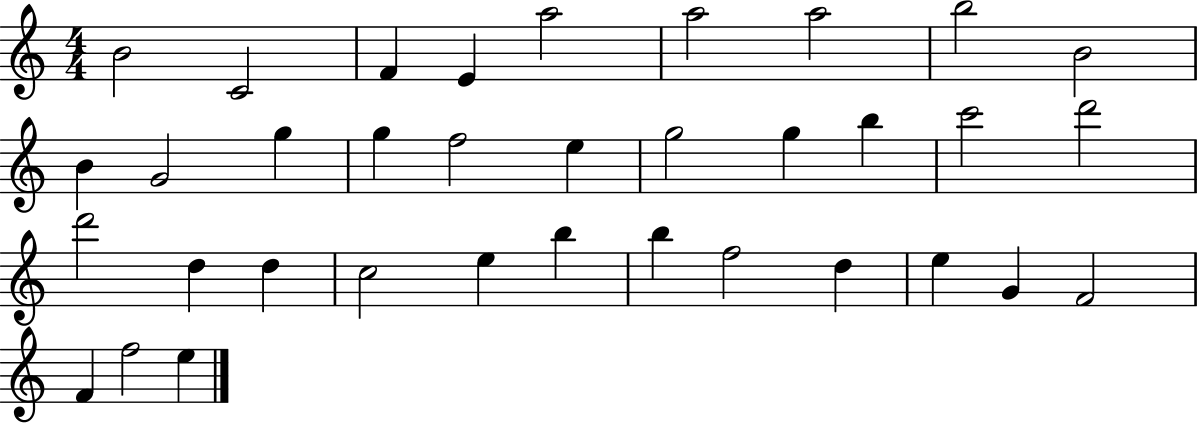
B4/h C4/h F4/q E4/q A5/h A5/h A5/h B5/h B4/h B4/q G4/h G5/q G5/q F5/h E5/q G5/h G5/q B5/q C6/h D6/h D6/h D5/q D5/q C5/h E5/q B5/q B5/q F5/h D5/q E5/q G4/q F4/h F4/q F5/h E5/q